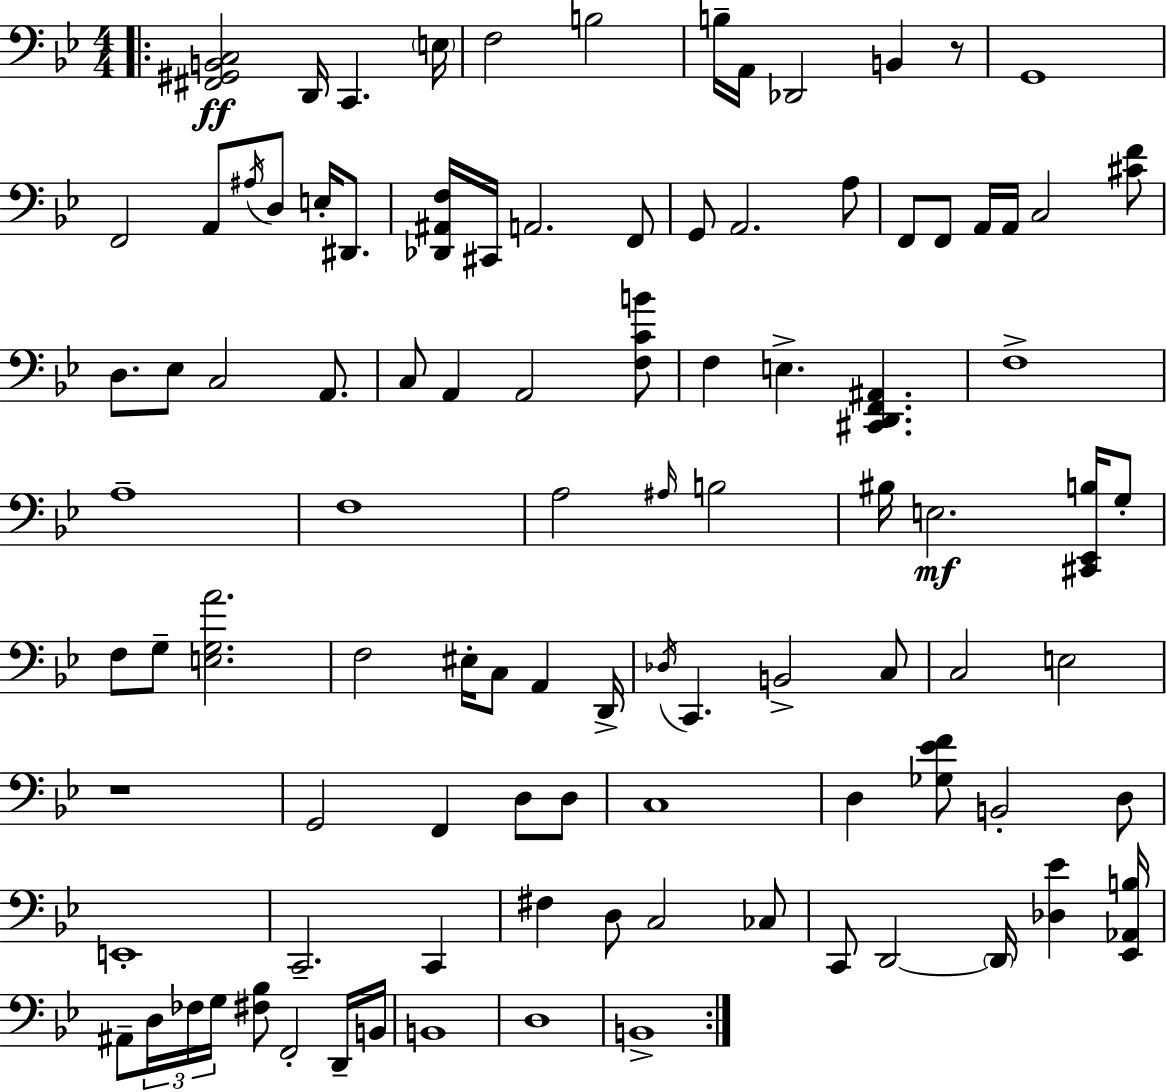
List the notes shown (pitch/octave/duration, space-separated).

[F#2,G#2,B2,C3]/h D2/s C2/q. E3/s F3/h B3/h B3/s A2/s Db2/h B2/q R/e G2/w F2/h A2/e {A#3/s} D3/e E3/s D#2/e. [Db2,A#2,F3]/s C#2/s A2/h. F2/e G2/e A2/h. A3/e F2/e F2/e A2/s A2/s C3/h [C#4,F4]/e D3/e. Eb3/e C3/h A2/e. C3/e A2/q A2/h [F3,C4,B4]/e F3/q E3/q. [C#2,D2,F2,A#2]/q. F3/w A3/w F3/w A3/h {A#3/s} B3/h B#3/s E3/h. [C#2,Eb2,B3]/s G3/e F3/e G3/e [E3,G3,A4]/h. F3/h E#3/s C3/e A2/q D2/s {Db3/s} C2/q. B2/h C3/e C3/h E3/h R/w G2/h F2/q D3/e D3/e C3/w D3/q [Gb3,Eb4,F4]/e B2/h D3/e E2/w C2/h. C2/q F#3/q D3/e C3/h Cb3/e C2/e D2/h D2/s [Db3,Eb4]/q [Eb2,Ab2,B3]/s A#2/e 3(D3/s Fb3/s G3/s) [F#3,Bb3]/e F2/h D2/s B2/s B2/w D3/w B2/w